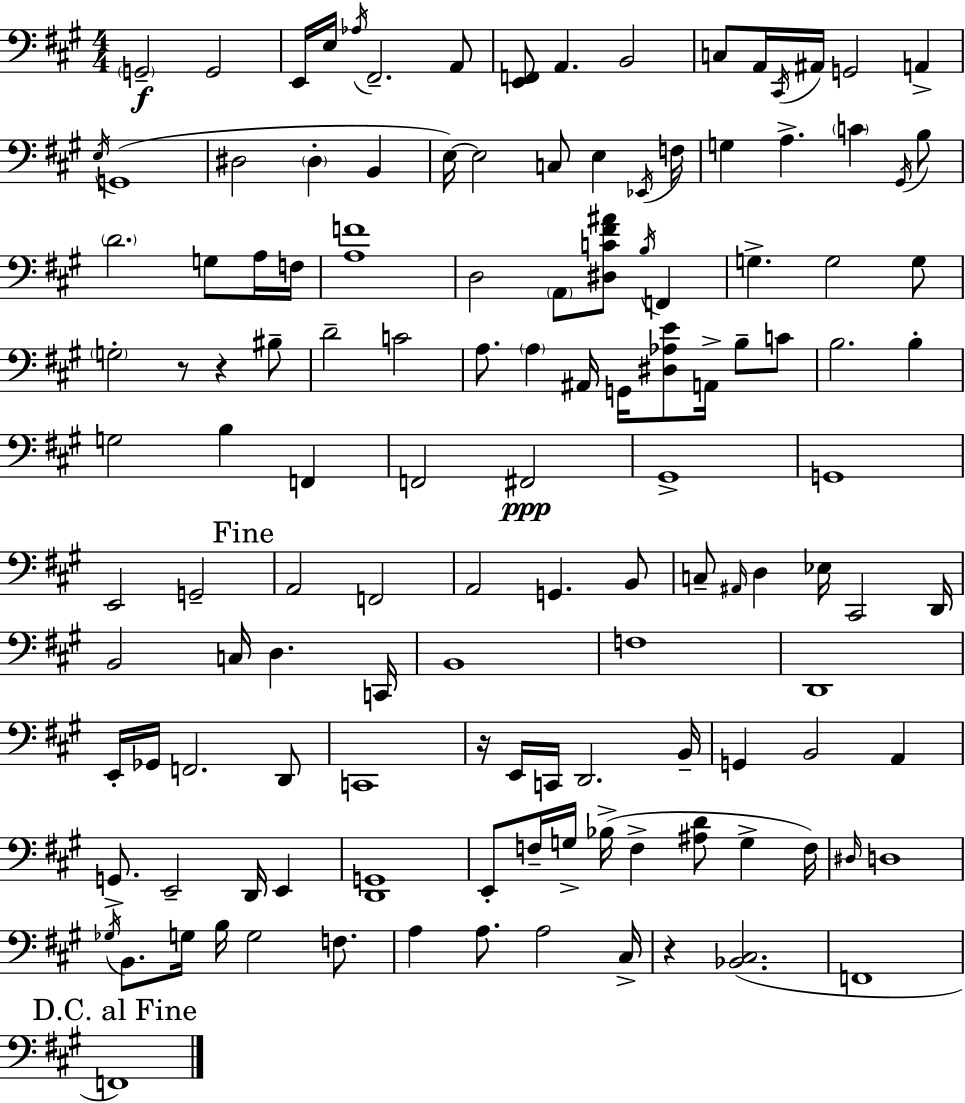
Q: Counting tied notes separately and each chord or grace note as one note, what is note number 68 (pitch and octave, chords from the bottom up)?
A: G2